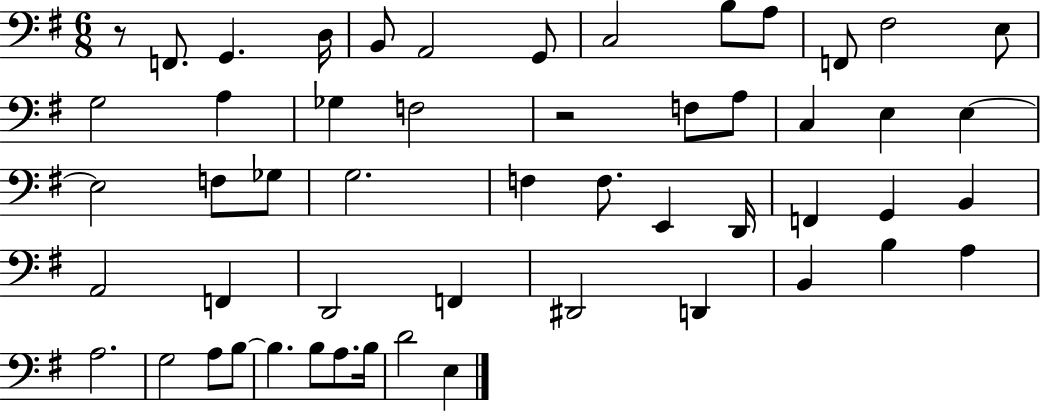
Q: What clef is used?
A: bass